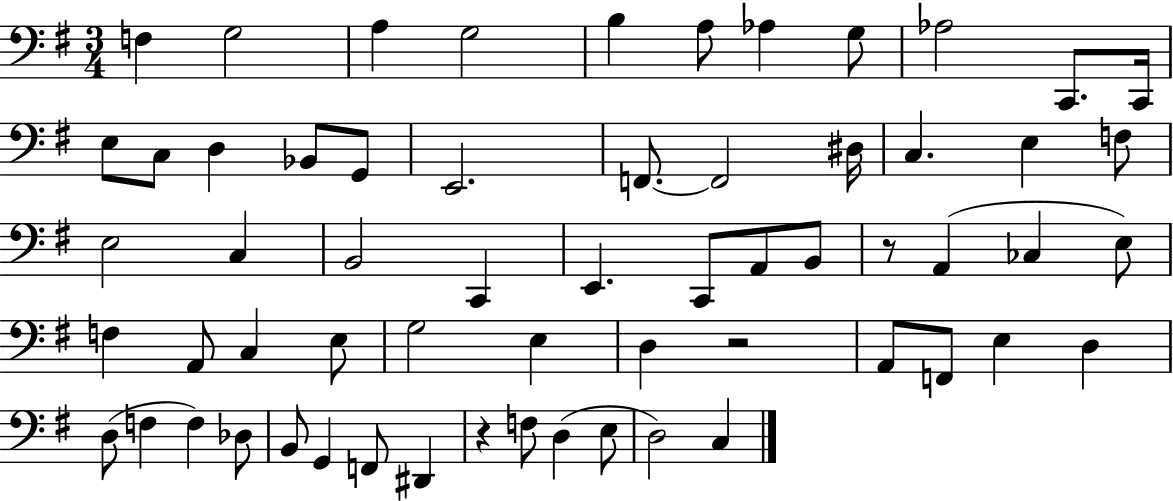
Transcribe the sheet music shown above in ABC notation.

X:1
T:
M:3/4
L:1/8
K:G clef=bass
=F,2 G,4 | A,2 G,4 | B,2 A, _A,2 G, | _A,4 C,,3/2 C,,/2 |
E, C, D,2 _B,, G,, | E,,6 | =F,,3/2- =F,,4 ^D,/2 | C,3 E,2 =F, |
E,4 C,2 | B,,4 C,,2 | E,,3 C,, A,, B,, | z (A,,2 _C,2 E,) |
=F,2 A,, C,2 E, | G,4 E,2 | D,2 z4 | A,, =F,, E,2 D,2 |
(D, =F,2 =F,2) _D, | B,, G,,2 =F,, ^D,,2 | z2 =F, (D,2 E, | D,4) C,2 |]